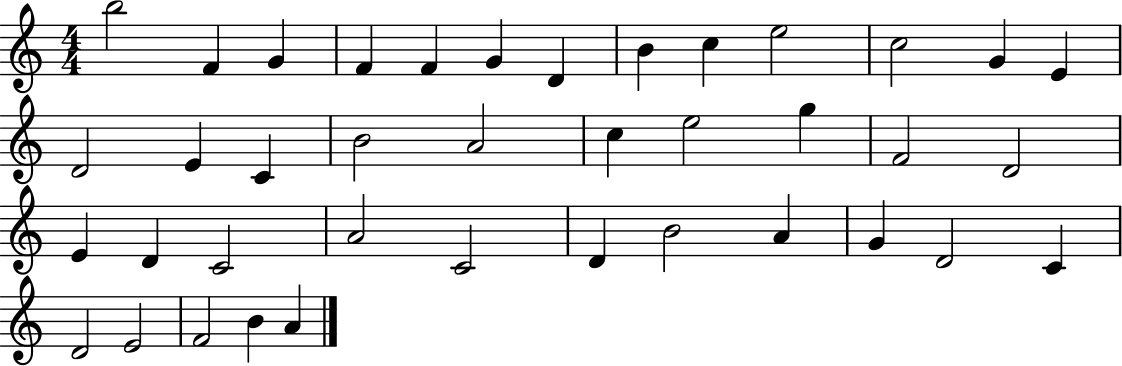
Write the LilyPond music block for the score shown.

{
  \clef treble
  \numericTimeSignature
  \time 4/4
  \key c \major
  b''2 f'4 g'4 | f'4 f'4 g'4 d'4 | b'4 c''4 e''2 | c''2 g'4 e'4 | \break d'2 e'4 c'4 | b'2 a'2 | c''4 e''2 g''4 | f'2 d'2 | \break e'4 d'4 c'2 | a'2 c'2 | d'4 b'2 a'4 | g'4 d'2 c'4 | \break d'2 e'2 | f'2 b'4 a'4 | \bar "|."
}